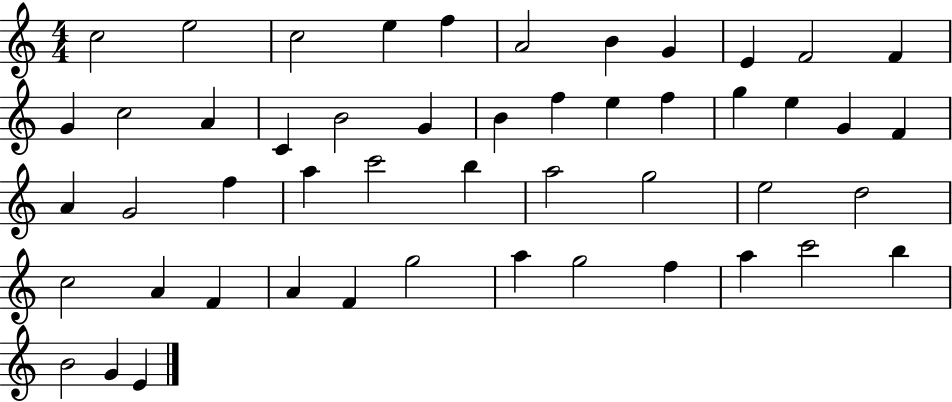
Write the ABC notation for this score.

X:1
T:
M:4/4
L:1/8
K:C
c4 e4 | c4 e2 f2 | A4 B2 G2 | E2 F4 F2 |
G2 c4 A2 | C2 B4 G2 | B2 f2 e2 f2 | g2 e2 G2 F2 |
A2 G4 f2 | a2 c'4 b2 | a4 g4 | e4 d4 |
c4 A2 F2 | A2 F2 g4 | a2 g4 f2 | a2 c'4 b2 |
B4 G2 E2 |]